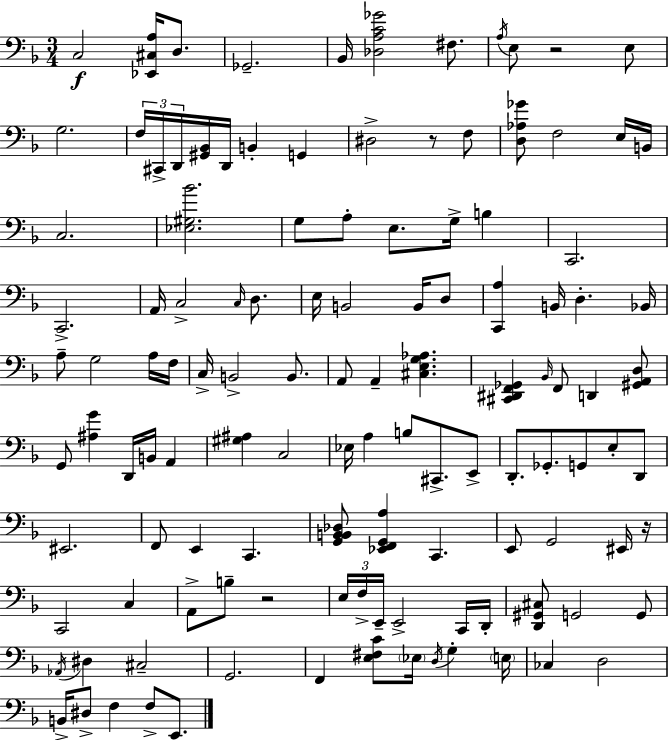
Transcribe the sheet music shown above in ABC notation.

X:1
T:
M:3/4
L:1/8
K:Dm clef=bass
!f!C,4 [_E,,^C,A,]/2 D,3/2 | !tenuto!_G,,6 | B,,/2 [_D,A,C_G]4 ^F,3/2 | {/A,/2} E, z4 E, |
G,6 | (3F,/2 !accent!^C,,/2 D,,/2 [^G,,B,,]/2 D,,/2 .=B,,2 =G,,2 | !accent!^D,4 z F, | [D,_A,_G] F,4 E,/2 =B,,/2 |
C,6 | [_E,^G,B]6 | G, .A, E,3/2 !accent!G,/2 =B,2 | C,,6 |
!accent!C,,6 | A,,/2 !accent!C,4 {C,/2} D,3/2 | E,/2 =B,,4 =B,,/2 D, | [C,,A,]2 =B,,/2 .D,3 _B,,/2 |
!tenuto!A, G,4 A,/2 F,/2 | !accent!C,/2 !accent!=B,,4 =B,,3/2 | A,, !tenuto!A,,2 [^C,E,G,_A,]3 | [^C,,^D,,F,,_G,,]2 {B,,/2} F,, =D,,2 [^G,,A,,=D,] |
G,, [^A,G]2 D,,/2 =B,,/2 =A,,2 | [^G,^A,]2 C,4 | _E,/2 A,2 =B, !accent!^C,,3/2 !accent!=E,, | .D,,3/2 ._G,,3/2 =G,, .E, D,, |
^E,,6 | F,, E,,2 C,,3 | [G,,B,,=B,,_D,] [_E,,F,,G,,A,]2 C,,3 | E,, G,,4 ^E,,/2 z/2 |
C,,4 C,2 | !accent!A,, !tenuto!=B, z4 | (3E,/2 !accent!F,/2 !tenuto!E,,/2 !accent!E,,4 C,,/2 .D,,/2 | [D,,^G,,^C,] =G,,4 =G,, |
{/_A,,/2} ^D,2 !tenuto!^C,4 | G,,6 | F,,2 [E,^F,C] _E,/2 {/D,/2} .G,2 =E,/2 | _C,2 D,4 |
!accent!=B,,/2 !accent!^D, F,2 !accent!F, E,,3/2 |]